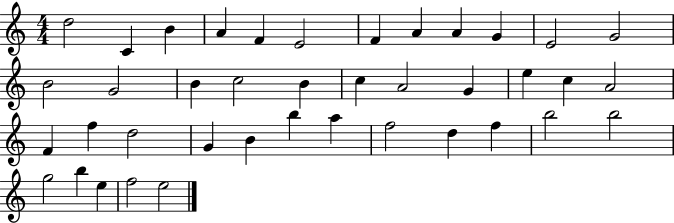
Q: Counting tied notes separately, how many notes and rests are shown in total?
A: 40